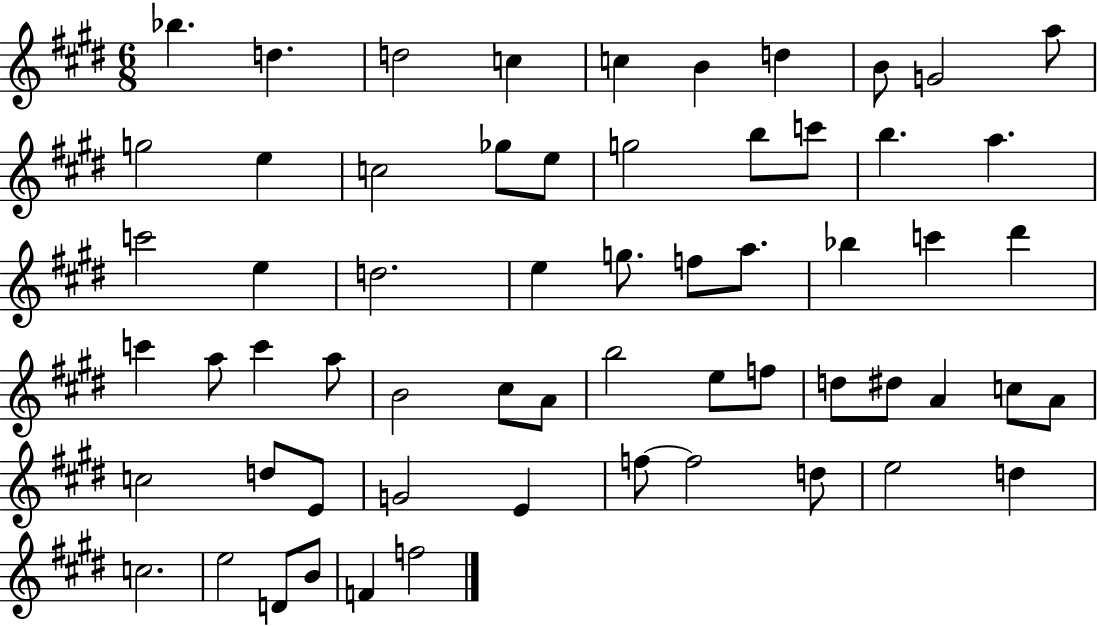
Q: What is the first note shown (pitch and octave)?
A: Bb5